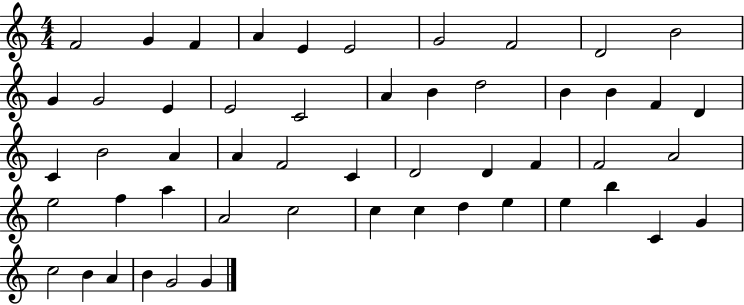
X:1
T:
M:4/4
L:1/8
K:C
F4 G2 F2 | A2 E2 E4 | G4 F4 | D4 B4 |
G2 G4 E2 | E4 C4 | A2 B2 d4 | B2 B2 F2 D2 |
C2 B4 A2 | A2 F4 C2 | D4 D2 F2 | F4 A4 |
e4 f2 a2 | A4 c4 | c2 c2 d2 e2 | e2 b2 C2 G2 |
c4 B2 A2 | B2 G4 G2 |]